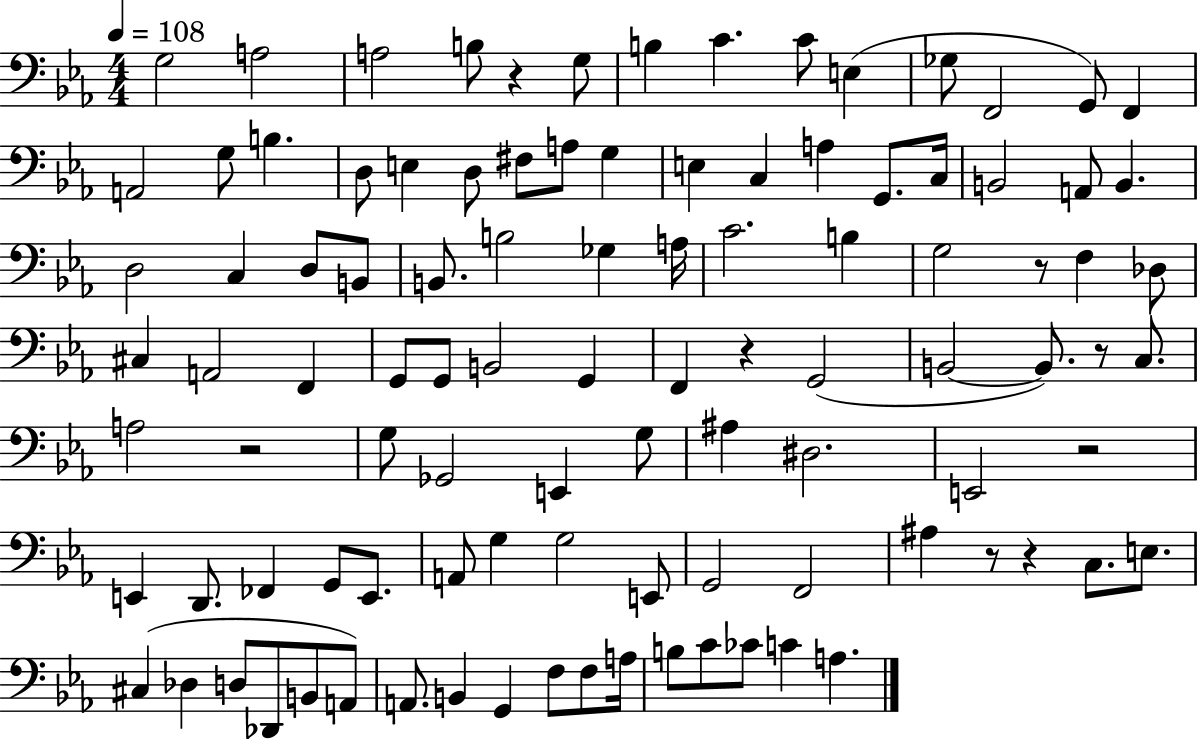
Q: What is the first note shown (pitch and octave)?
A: G3